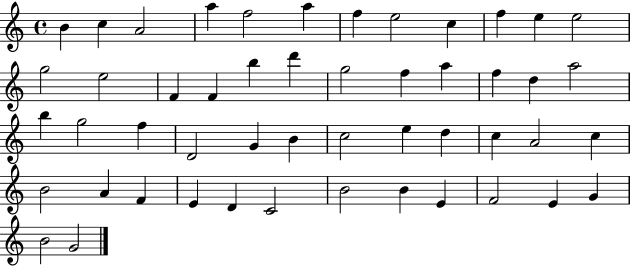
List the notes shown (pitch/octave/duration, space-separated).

B4/q C5/q A4/h A5/q F5/h A5/q F5/q E5/h C5/q F5/q E5/q E5/h G5/h E5/h F4/q F4/q B5/q D6/q G5/h F5/q A5/q F5/q D5/q A5/h B5/q G5/h F5/q D4/h G4/q B4/q C5/h E5/q D5/q C5/q A4/h C5/q B4/h A4/q F4/q E4/q D4/q C4/h B4/h B4/q E4/q F4/h E4/q G4/q B4/h G4/h